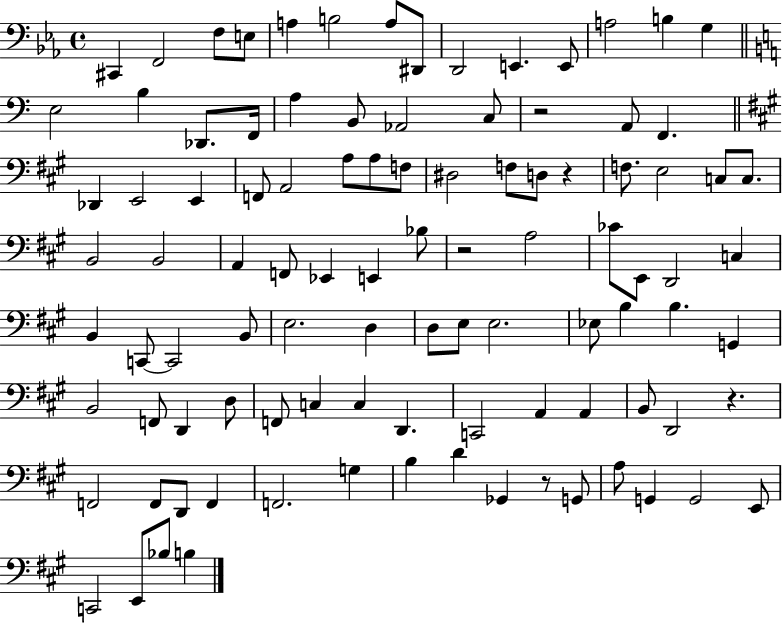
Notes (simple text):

C#2/q F2/h F3/e E3/e A3/q B3/h A3/e D#2/e D2/h E2/q. E2/e A3/h B3/q G3/q E3/h B3/q Db2/e. F2/s A3/q B2/e Ab2/h C3/e R/h A2/e F2/q. Db2/q E2/h E2/q F2/e A2/h A3/e A3/e F3/e D#3/h F3/e D3/e R/q F3/e. E3/h C3/e C3/e. B2/h B2/h A2/q F2/e Eb2/q E2/q Bb3/e R/h A3/h Cb4/e E2/e D2/h C3/q B2/q C2/e C2/h B2/e E3/h. D3/q D3/e E3/e E3/h. Eb3/e B3/q B3/q. G2/q B2/h F2/e D2/q D3/e F2/e C3/q C3/q D2/q. C2/h A2/q A2/q B2/e D2/h R/q. F2/h F2/e D2/e F2/q F2/h. G3/q B3/q D4/q Gb2/q R/e G2/e A3/e G2/q G2/h E2/e C2/h E2/e Bb3/e B3/q